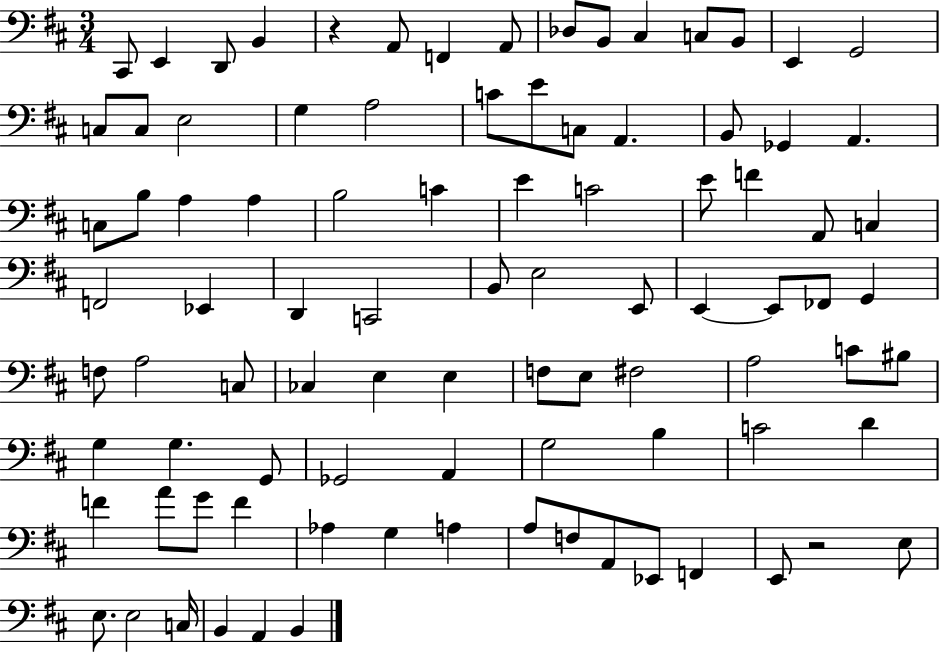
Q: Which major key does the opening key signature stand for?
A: D major